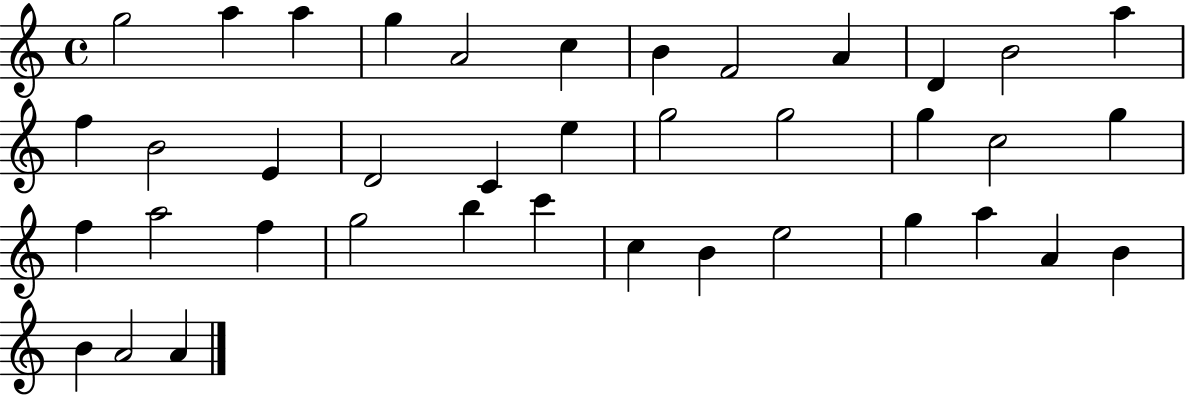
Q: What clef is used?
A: treble